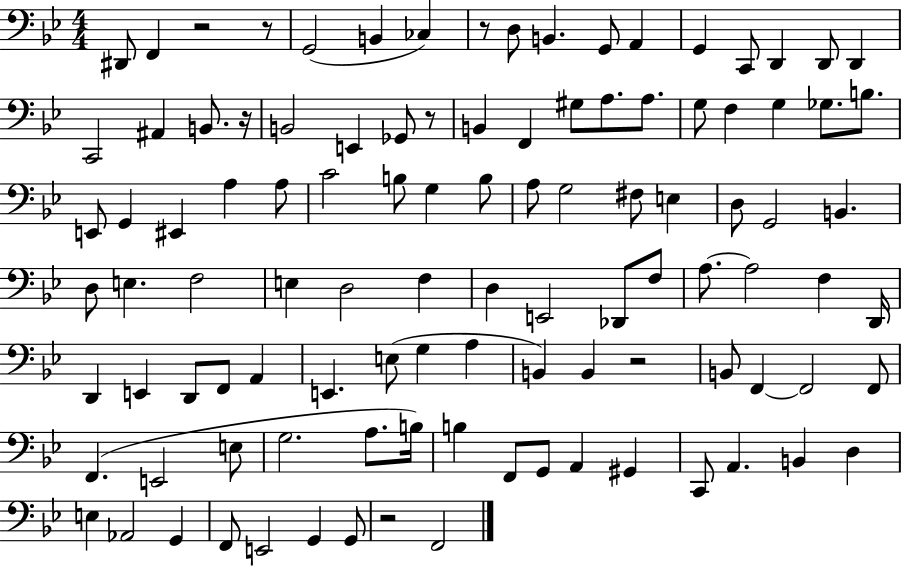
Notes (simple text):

D#2/e F2/q R/h R/e G2/h B2/q Cb3/q R/e D3/e B2/q. G2/e A2/q G2/q C2/e D2/q D2/e D2/q C2/h A#2/q B2/e. R/s B2/h E2/q Gb2/e R/e B2/q F2/q G#3/e A3/e. A3/e. G3/e F3/q G3/q Gb3/e. B3/e. E2/e G2/q E#2/q A3/q A3/e C4/h B3/e G3/q B3/e A3/e G3/h F#3/e E3/q D3/e G2/h B2/q. D3/e E3/q. F3/h E3/q D3/h F3/q D3/q E2/h Db2/e F3/e A3/e. A3/h F3/q D2/s D2/q E2/q D2/e F2/e A2/q E2/q. E3/e G3/q A3/q B2/q B2/q R/h B2/e F2/q F2/h F2/e F2/q. E2/h E3/e G3/h. A3/e. B3/s B3/q F2/e G2/e A2/q G#2/q C2/e A2/q. B2/q D3/q E3/q Ab2/h G2/q F2/e E2/h G2/q G2/e R/h F2/h